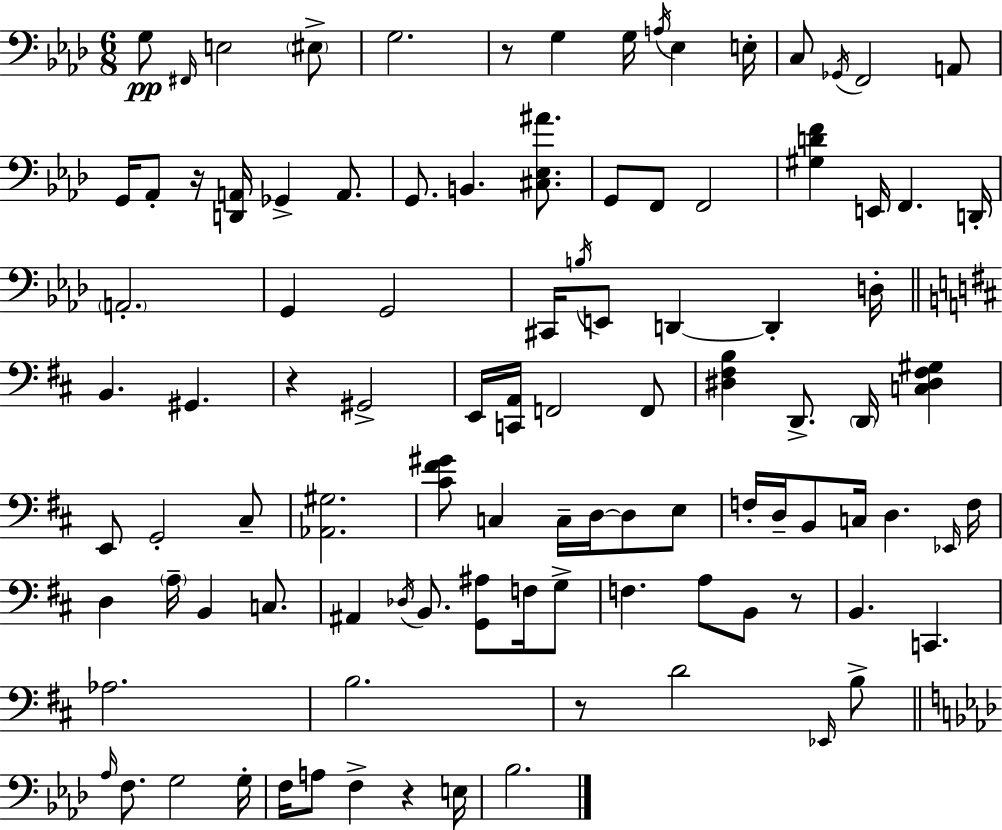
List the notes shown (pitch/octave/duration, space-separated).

G3/e {F#2/s} E3/h E#3/e G3/h. R/e G3/q G3/s {A3/s} Eb3/q E3/s C3/e {Gb2/s} F2/h A2/e G2/s Ab2/e R/s [D2,A2]/s Gb2/q A2/e. G2/e. B2/q. [C#3,Eb3,A#4]/e. G2/e F2/e F2/h [G#3,D4,F4]/q E2/s F2/q. D2/s A2/h. G2/q G2/h C#2/s {B3/s} E2/e D2/q D2/q D3/s B2/q. G#2/q. R/q G#2/h E2/s [C2,A2]/s F2/h F2/e [D#3,F#3,B3]/q D2/e. D2/s [C3,D#3,F#3,G#3]/q E2/e G2/h C#3/e [Ab2,G#3]/h. [C#4,F#4,G#4]/e C3/q C3/s D3/s D3/e E3/e F3/s D3/s B2/e C3/s D3/q. {Eb2/s} F3/s D3/q A3/s B2/q C3/e. A#2/q {Db3/s} B2/e. [G2,A#3]/e F3/s G3/e F3/q. A3/e B2/e R/e B2/q. C2/q. Ab3/h. B3/h. R/e D4/h {Eb2/s} B3/e {Ab3/s} F3/e. G3/h G3/s F3/s A3/e F3/q R/q E3/s Bb3/h.